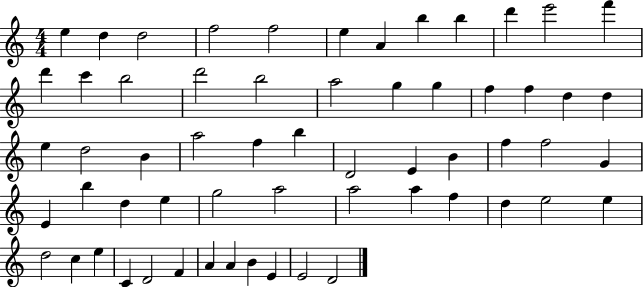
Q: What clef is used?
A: treble